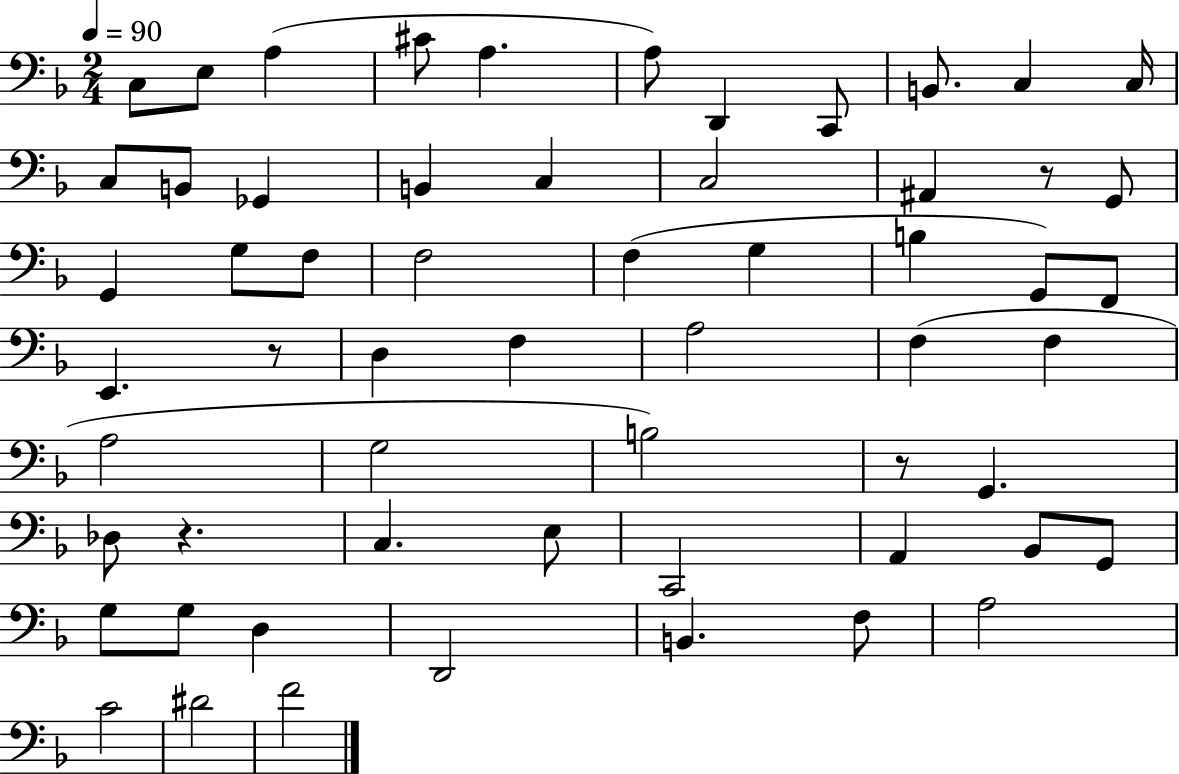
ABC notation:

X:1
T:
M:2/4
L:1/8
Q:1/4=90
K:F clef=bass
C, E, (A,2 | ^C A,3 | A,) D,,2 C,, | =B,,3/2 C,2 C,/2 |
C, =B,, _G,,2 | =B,,2 C,2 | C,4 | ^A,,2 z G,, |
G,,2 G, F, | F,4 | (F,2 G,2 | =B,2 G,,) F,, |
E,,3 z | D,2 F,2 | A,4 | (F,2 F,2 |
A,4 | G,4 | =B,4) | z G,,3 |
_D, z3 | C,3 E, | C,,4 | A,,2 B,, G,, |
G, G, D,2 | D,,4 | =B,,3 F, | A,4 |
C4 | ^D4 | F4 |]